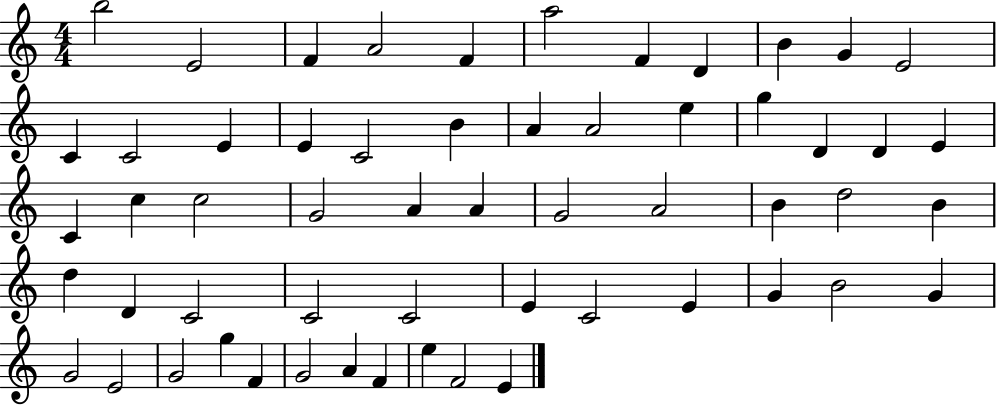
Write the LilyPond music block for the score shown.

{
  \clef treble
  \numericTimeSignature
  \time 4/4
  \key c \major
  b''2 e'2 | f'4 a'2 f'4 | a''2 f'4 d'4 | b'4 g'4 e'2 | \break c'4 c'2 e'4 | e'4 c'2 b'4 | a'4 a'2 e''4 | g''4 d'4 d'4 e'4 | \break c'4 c''4 c''2 | g'2 a'4 a'4 | g'2 a'2 | b'4 d''2 b'4 | \break d''4 d'4 c'2 | c'2 c'2 | e'4 c'2 e'4 | g'4 b'2 g'4 | \break g'2 e'2 | g'2 g''4 f'4 | g'2 a'4 f'4 | e''4 f'2 e'4 | \break \bar "|."
}